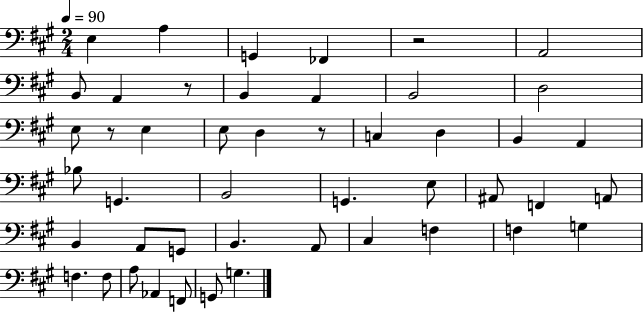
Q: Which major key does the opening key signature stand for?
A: A major